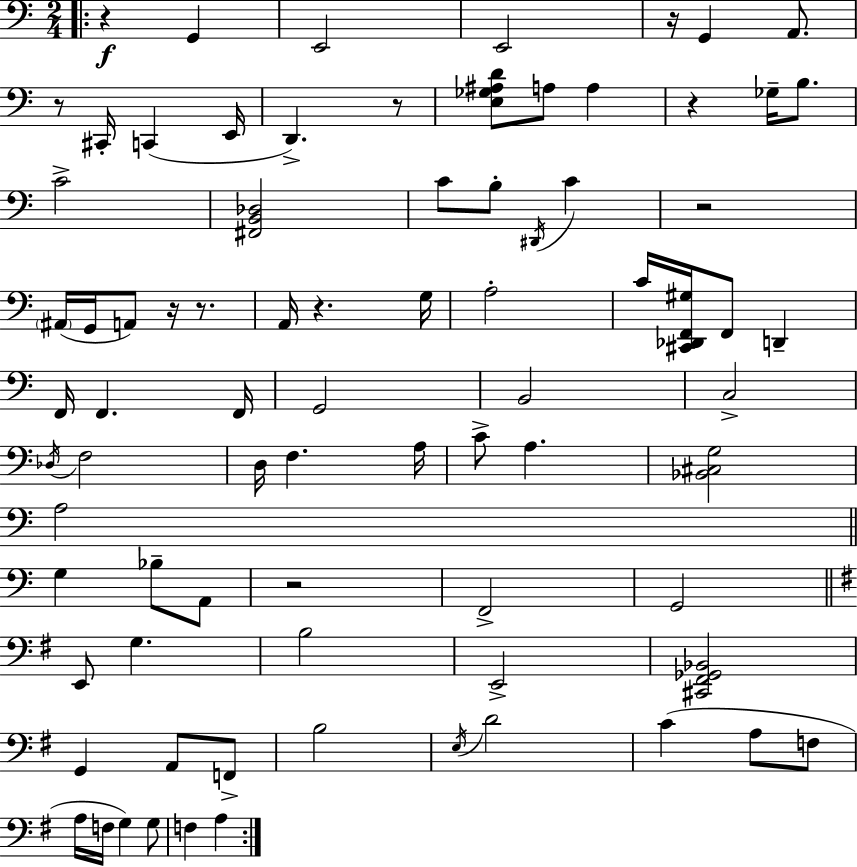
X:1
T:
M:2/4
L:1/8
K:Am clef=bass
|: !f!z2 G,,2 | E,,4 | E,,4 | z/2 G,,2 A,,3/2 |
z .^C,,/2 (=C,,2 E,,/2 | !accent!D,,3) z | [E,_G,^A,D] =A, =A,2 | z2 !tenuto!_G,/2 B,3/2 |
!accent!C4 | [^F,,B,,_D,]4 | C .B, {/^D,,/2} C2 | z4 |
(^A,,/2 G,,/2 =A,,) z/2 z3/2 | A,,/2 z3 G,/2 | .A,4 | C/2 [^C,,_D,,F,,^G,]/2 F,, !tenuto!=D,,2 |
F,,/2 F,,3 F,,/2 | G,,4 | B,,4 | !accent!C,4 |
{/_D,/2} F,4 | D,/2 F,3 A,/2 | !accent!C A,3 | [_B,,^C,G,]4 |
A,4 ||
K:C clef=bass
G,2 !tenuto!_B, A,, | z4 | !accent!F,,4 | G,,4 ||
K:G clef=bass
E,, G,3 | B,4 | !accent!E,,4 | [^C,,F,,_G,,_B,,]4 |
G,,2 A,, !accent!=F,, | B,4 | {/E,/2} D4 | (C2 A, =F, |
A,/2 =F,/2 G,2) G, | =F,2 A,2 :|